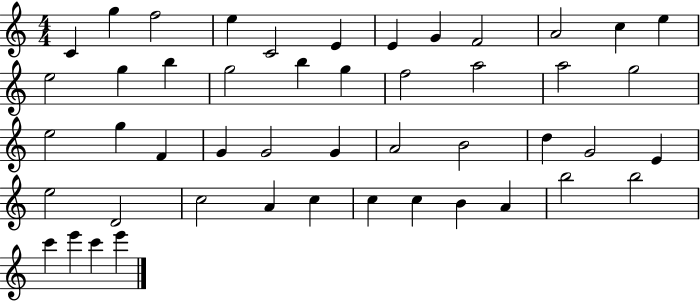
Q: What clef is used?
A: treble